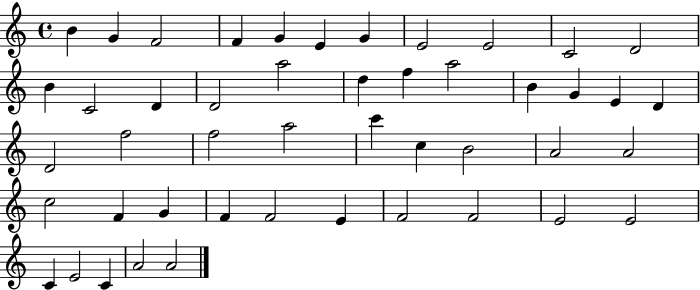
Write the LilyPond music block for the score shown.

{
  \clef treble
  \time 4/4
  \defaultTimeSignature
  \key c \major
  b'4 g'4 f'2 | f'4 g'4 e'4 g'4 | e'2 e'2 | c'2 d'2 | \break b'4 c'2 d'4 | d'2 a''2 | d''4 f''4 a''2 | b'4 g'4 e'4 d'4 | \break d'2 f''2 | f''2 a''2 | c'''4 c''4 b'2 | a'2 a'2 | \break c''2 f'4 g'4 | f'4 f'2 e'4 | f'2 f'2 | e'2 e'2 | \break c'4 e'2 c'4 | a'2 a'2 | \bar "|."
}